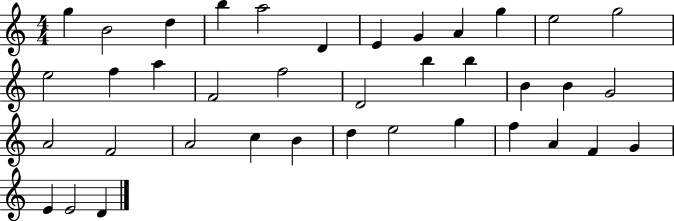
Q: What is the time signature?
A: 4/4